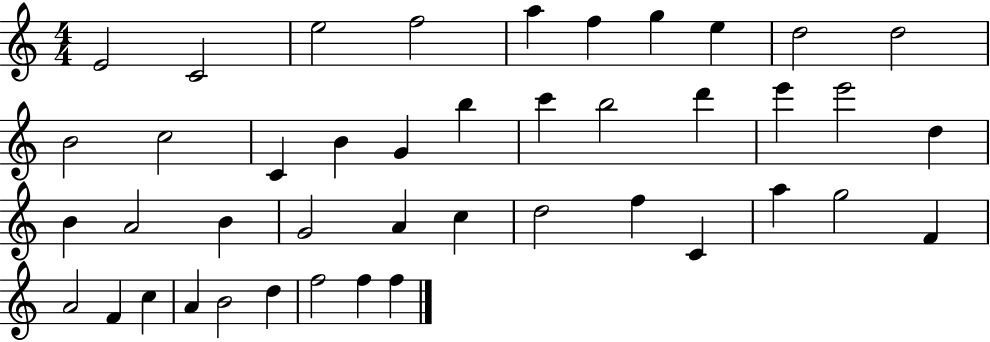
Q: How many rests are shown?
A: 0